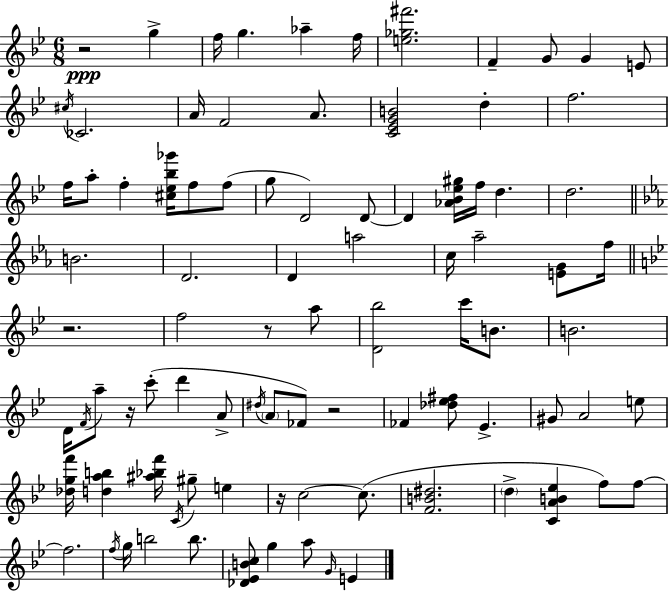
R/h G5/q F5/s G5/q. Ab5/q F5/s [E5,Gb5,F#6]/h. F4/q G4/e G4/q E4/e {C#5/s} Cb4/h. A4/s F4/h A4/e. [C4,Eb4,G4,B4]/h D5/q F5/h. F5/s A5/e F5/q [C#5,Eb5,Bb5,Gb6]/s F5/e F5/e G5/e D4/h D4/e D4/q [Ab4,Bb4,Eb5,G#5]/s F5/s D5/q. D5/h. B4/h. D4/h. D4/q A5/h C5/s Ab5/h [E4,G4]/e F5/s R/h. F5/h R/e A5/e [D4,Bb5]/h C6/s B4/e. B4/h. D4/s {F4/s} A5/e R/s C6/e D6/q A4/e {D#5/s} A4/e Fb4/e R/h Fb4/q [Db5,Eb5,F#5]/e Eb4/q. G#4/e A4/h E5/e [Db5,G5,F6]/s [D5,A5,B5]/q [A#5,Bb5,F6]/s {C4/s} G#5/e E5/q R/s C5/h C5/e. [F4,B4,D#5]/h. D5/q [C4,A4,B4,Eb5]/q F5/e F5/e F5/h. {F5/s} G5/s B5/h B5/e. [Db4,Eb4,B4,C5]/e G5/q A5/e {G4/s} E4/q